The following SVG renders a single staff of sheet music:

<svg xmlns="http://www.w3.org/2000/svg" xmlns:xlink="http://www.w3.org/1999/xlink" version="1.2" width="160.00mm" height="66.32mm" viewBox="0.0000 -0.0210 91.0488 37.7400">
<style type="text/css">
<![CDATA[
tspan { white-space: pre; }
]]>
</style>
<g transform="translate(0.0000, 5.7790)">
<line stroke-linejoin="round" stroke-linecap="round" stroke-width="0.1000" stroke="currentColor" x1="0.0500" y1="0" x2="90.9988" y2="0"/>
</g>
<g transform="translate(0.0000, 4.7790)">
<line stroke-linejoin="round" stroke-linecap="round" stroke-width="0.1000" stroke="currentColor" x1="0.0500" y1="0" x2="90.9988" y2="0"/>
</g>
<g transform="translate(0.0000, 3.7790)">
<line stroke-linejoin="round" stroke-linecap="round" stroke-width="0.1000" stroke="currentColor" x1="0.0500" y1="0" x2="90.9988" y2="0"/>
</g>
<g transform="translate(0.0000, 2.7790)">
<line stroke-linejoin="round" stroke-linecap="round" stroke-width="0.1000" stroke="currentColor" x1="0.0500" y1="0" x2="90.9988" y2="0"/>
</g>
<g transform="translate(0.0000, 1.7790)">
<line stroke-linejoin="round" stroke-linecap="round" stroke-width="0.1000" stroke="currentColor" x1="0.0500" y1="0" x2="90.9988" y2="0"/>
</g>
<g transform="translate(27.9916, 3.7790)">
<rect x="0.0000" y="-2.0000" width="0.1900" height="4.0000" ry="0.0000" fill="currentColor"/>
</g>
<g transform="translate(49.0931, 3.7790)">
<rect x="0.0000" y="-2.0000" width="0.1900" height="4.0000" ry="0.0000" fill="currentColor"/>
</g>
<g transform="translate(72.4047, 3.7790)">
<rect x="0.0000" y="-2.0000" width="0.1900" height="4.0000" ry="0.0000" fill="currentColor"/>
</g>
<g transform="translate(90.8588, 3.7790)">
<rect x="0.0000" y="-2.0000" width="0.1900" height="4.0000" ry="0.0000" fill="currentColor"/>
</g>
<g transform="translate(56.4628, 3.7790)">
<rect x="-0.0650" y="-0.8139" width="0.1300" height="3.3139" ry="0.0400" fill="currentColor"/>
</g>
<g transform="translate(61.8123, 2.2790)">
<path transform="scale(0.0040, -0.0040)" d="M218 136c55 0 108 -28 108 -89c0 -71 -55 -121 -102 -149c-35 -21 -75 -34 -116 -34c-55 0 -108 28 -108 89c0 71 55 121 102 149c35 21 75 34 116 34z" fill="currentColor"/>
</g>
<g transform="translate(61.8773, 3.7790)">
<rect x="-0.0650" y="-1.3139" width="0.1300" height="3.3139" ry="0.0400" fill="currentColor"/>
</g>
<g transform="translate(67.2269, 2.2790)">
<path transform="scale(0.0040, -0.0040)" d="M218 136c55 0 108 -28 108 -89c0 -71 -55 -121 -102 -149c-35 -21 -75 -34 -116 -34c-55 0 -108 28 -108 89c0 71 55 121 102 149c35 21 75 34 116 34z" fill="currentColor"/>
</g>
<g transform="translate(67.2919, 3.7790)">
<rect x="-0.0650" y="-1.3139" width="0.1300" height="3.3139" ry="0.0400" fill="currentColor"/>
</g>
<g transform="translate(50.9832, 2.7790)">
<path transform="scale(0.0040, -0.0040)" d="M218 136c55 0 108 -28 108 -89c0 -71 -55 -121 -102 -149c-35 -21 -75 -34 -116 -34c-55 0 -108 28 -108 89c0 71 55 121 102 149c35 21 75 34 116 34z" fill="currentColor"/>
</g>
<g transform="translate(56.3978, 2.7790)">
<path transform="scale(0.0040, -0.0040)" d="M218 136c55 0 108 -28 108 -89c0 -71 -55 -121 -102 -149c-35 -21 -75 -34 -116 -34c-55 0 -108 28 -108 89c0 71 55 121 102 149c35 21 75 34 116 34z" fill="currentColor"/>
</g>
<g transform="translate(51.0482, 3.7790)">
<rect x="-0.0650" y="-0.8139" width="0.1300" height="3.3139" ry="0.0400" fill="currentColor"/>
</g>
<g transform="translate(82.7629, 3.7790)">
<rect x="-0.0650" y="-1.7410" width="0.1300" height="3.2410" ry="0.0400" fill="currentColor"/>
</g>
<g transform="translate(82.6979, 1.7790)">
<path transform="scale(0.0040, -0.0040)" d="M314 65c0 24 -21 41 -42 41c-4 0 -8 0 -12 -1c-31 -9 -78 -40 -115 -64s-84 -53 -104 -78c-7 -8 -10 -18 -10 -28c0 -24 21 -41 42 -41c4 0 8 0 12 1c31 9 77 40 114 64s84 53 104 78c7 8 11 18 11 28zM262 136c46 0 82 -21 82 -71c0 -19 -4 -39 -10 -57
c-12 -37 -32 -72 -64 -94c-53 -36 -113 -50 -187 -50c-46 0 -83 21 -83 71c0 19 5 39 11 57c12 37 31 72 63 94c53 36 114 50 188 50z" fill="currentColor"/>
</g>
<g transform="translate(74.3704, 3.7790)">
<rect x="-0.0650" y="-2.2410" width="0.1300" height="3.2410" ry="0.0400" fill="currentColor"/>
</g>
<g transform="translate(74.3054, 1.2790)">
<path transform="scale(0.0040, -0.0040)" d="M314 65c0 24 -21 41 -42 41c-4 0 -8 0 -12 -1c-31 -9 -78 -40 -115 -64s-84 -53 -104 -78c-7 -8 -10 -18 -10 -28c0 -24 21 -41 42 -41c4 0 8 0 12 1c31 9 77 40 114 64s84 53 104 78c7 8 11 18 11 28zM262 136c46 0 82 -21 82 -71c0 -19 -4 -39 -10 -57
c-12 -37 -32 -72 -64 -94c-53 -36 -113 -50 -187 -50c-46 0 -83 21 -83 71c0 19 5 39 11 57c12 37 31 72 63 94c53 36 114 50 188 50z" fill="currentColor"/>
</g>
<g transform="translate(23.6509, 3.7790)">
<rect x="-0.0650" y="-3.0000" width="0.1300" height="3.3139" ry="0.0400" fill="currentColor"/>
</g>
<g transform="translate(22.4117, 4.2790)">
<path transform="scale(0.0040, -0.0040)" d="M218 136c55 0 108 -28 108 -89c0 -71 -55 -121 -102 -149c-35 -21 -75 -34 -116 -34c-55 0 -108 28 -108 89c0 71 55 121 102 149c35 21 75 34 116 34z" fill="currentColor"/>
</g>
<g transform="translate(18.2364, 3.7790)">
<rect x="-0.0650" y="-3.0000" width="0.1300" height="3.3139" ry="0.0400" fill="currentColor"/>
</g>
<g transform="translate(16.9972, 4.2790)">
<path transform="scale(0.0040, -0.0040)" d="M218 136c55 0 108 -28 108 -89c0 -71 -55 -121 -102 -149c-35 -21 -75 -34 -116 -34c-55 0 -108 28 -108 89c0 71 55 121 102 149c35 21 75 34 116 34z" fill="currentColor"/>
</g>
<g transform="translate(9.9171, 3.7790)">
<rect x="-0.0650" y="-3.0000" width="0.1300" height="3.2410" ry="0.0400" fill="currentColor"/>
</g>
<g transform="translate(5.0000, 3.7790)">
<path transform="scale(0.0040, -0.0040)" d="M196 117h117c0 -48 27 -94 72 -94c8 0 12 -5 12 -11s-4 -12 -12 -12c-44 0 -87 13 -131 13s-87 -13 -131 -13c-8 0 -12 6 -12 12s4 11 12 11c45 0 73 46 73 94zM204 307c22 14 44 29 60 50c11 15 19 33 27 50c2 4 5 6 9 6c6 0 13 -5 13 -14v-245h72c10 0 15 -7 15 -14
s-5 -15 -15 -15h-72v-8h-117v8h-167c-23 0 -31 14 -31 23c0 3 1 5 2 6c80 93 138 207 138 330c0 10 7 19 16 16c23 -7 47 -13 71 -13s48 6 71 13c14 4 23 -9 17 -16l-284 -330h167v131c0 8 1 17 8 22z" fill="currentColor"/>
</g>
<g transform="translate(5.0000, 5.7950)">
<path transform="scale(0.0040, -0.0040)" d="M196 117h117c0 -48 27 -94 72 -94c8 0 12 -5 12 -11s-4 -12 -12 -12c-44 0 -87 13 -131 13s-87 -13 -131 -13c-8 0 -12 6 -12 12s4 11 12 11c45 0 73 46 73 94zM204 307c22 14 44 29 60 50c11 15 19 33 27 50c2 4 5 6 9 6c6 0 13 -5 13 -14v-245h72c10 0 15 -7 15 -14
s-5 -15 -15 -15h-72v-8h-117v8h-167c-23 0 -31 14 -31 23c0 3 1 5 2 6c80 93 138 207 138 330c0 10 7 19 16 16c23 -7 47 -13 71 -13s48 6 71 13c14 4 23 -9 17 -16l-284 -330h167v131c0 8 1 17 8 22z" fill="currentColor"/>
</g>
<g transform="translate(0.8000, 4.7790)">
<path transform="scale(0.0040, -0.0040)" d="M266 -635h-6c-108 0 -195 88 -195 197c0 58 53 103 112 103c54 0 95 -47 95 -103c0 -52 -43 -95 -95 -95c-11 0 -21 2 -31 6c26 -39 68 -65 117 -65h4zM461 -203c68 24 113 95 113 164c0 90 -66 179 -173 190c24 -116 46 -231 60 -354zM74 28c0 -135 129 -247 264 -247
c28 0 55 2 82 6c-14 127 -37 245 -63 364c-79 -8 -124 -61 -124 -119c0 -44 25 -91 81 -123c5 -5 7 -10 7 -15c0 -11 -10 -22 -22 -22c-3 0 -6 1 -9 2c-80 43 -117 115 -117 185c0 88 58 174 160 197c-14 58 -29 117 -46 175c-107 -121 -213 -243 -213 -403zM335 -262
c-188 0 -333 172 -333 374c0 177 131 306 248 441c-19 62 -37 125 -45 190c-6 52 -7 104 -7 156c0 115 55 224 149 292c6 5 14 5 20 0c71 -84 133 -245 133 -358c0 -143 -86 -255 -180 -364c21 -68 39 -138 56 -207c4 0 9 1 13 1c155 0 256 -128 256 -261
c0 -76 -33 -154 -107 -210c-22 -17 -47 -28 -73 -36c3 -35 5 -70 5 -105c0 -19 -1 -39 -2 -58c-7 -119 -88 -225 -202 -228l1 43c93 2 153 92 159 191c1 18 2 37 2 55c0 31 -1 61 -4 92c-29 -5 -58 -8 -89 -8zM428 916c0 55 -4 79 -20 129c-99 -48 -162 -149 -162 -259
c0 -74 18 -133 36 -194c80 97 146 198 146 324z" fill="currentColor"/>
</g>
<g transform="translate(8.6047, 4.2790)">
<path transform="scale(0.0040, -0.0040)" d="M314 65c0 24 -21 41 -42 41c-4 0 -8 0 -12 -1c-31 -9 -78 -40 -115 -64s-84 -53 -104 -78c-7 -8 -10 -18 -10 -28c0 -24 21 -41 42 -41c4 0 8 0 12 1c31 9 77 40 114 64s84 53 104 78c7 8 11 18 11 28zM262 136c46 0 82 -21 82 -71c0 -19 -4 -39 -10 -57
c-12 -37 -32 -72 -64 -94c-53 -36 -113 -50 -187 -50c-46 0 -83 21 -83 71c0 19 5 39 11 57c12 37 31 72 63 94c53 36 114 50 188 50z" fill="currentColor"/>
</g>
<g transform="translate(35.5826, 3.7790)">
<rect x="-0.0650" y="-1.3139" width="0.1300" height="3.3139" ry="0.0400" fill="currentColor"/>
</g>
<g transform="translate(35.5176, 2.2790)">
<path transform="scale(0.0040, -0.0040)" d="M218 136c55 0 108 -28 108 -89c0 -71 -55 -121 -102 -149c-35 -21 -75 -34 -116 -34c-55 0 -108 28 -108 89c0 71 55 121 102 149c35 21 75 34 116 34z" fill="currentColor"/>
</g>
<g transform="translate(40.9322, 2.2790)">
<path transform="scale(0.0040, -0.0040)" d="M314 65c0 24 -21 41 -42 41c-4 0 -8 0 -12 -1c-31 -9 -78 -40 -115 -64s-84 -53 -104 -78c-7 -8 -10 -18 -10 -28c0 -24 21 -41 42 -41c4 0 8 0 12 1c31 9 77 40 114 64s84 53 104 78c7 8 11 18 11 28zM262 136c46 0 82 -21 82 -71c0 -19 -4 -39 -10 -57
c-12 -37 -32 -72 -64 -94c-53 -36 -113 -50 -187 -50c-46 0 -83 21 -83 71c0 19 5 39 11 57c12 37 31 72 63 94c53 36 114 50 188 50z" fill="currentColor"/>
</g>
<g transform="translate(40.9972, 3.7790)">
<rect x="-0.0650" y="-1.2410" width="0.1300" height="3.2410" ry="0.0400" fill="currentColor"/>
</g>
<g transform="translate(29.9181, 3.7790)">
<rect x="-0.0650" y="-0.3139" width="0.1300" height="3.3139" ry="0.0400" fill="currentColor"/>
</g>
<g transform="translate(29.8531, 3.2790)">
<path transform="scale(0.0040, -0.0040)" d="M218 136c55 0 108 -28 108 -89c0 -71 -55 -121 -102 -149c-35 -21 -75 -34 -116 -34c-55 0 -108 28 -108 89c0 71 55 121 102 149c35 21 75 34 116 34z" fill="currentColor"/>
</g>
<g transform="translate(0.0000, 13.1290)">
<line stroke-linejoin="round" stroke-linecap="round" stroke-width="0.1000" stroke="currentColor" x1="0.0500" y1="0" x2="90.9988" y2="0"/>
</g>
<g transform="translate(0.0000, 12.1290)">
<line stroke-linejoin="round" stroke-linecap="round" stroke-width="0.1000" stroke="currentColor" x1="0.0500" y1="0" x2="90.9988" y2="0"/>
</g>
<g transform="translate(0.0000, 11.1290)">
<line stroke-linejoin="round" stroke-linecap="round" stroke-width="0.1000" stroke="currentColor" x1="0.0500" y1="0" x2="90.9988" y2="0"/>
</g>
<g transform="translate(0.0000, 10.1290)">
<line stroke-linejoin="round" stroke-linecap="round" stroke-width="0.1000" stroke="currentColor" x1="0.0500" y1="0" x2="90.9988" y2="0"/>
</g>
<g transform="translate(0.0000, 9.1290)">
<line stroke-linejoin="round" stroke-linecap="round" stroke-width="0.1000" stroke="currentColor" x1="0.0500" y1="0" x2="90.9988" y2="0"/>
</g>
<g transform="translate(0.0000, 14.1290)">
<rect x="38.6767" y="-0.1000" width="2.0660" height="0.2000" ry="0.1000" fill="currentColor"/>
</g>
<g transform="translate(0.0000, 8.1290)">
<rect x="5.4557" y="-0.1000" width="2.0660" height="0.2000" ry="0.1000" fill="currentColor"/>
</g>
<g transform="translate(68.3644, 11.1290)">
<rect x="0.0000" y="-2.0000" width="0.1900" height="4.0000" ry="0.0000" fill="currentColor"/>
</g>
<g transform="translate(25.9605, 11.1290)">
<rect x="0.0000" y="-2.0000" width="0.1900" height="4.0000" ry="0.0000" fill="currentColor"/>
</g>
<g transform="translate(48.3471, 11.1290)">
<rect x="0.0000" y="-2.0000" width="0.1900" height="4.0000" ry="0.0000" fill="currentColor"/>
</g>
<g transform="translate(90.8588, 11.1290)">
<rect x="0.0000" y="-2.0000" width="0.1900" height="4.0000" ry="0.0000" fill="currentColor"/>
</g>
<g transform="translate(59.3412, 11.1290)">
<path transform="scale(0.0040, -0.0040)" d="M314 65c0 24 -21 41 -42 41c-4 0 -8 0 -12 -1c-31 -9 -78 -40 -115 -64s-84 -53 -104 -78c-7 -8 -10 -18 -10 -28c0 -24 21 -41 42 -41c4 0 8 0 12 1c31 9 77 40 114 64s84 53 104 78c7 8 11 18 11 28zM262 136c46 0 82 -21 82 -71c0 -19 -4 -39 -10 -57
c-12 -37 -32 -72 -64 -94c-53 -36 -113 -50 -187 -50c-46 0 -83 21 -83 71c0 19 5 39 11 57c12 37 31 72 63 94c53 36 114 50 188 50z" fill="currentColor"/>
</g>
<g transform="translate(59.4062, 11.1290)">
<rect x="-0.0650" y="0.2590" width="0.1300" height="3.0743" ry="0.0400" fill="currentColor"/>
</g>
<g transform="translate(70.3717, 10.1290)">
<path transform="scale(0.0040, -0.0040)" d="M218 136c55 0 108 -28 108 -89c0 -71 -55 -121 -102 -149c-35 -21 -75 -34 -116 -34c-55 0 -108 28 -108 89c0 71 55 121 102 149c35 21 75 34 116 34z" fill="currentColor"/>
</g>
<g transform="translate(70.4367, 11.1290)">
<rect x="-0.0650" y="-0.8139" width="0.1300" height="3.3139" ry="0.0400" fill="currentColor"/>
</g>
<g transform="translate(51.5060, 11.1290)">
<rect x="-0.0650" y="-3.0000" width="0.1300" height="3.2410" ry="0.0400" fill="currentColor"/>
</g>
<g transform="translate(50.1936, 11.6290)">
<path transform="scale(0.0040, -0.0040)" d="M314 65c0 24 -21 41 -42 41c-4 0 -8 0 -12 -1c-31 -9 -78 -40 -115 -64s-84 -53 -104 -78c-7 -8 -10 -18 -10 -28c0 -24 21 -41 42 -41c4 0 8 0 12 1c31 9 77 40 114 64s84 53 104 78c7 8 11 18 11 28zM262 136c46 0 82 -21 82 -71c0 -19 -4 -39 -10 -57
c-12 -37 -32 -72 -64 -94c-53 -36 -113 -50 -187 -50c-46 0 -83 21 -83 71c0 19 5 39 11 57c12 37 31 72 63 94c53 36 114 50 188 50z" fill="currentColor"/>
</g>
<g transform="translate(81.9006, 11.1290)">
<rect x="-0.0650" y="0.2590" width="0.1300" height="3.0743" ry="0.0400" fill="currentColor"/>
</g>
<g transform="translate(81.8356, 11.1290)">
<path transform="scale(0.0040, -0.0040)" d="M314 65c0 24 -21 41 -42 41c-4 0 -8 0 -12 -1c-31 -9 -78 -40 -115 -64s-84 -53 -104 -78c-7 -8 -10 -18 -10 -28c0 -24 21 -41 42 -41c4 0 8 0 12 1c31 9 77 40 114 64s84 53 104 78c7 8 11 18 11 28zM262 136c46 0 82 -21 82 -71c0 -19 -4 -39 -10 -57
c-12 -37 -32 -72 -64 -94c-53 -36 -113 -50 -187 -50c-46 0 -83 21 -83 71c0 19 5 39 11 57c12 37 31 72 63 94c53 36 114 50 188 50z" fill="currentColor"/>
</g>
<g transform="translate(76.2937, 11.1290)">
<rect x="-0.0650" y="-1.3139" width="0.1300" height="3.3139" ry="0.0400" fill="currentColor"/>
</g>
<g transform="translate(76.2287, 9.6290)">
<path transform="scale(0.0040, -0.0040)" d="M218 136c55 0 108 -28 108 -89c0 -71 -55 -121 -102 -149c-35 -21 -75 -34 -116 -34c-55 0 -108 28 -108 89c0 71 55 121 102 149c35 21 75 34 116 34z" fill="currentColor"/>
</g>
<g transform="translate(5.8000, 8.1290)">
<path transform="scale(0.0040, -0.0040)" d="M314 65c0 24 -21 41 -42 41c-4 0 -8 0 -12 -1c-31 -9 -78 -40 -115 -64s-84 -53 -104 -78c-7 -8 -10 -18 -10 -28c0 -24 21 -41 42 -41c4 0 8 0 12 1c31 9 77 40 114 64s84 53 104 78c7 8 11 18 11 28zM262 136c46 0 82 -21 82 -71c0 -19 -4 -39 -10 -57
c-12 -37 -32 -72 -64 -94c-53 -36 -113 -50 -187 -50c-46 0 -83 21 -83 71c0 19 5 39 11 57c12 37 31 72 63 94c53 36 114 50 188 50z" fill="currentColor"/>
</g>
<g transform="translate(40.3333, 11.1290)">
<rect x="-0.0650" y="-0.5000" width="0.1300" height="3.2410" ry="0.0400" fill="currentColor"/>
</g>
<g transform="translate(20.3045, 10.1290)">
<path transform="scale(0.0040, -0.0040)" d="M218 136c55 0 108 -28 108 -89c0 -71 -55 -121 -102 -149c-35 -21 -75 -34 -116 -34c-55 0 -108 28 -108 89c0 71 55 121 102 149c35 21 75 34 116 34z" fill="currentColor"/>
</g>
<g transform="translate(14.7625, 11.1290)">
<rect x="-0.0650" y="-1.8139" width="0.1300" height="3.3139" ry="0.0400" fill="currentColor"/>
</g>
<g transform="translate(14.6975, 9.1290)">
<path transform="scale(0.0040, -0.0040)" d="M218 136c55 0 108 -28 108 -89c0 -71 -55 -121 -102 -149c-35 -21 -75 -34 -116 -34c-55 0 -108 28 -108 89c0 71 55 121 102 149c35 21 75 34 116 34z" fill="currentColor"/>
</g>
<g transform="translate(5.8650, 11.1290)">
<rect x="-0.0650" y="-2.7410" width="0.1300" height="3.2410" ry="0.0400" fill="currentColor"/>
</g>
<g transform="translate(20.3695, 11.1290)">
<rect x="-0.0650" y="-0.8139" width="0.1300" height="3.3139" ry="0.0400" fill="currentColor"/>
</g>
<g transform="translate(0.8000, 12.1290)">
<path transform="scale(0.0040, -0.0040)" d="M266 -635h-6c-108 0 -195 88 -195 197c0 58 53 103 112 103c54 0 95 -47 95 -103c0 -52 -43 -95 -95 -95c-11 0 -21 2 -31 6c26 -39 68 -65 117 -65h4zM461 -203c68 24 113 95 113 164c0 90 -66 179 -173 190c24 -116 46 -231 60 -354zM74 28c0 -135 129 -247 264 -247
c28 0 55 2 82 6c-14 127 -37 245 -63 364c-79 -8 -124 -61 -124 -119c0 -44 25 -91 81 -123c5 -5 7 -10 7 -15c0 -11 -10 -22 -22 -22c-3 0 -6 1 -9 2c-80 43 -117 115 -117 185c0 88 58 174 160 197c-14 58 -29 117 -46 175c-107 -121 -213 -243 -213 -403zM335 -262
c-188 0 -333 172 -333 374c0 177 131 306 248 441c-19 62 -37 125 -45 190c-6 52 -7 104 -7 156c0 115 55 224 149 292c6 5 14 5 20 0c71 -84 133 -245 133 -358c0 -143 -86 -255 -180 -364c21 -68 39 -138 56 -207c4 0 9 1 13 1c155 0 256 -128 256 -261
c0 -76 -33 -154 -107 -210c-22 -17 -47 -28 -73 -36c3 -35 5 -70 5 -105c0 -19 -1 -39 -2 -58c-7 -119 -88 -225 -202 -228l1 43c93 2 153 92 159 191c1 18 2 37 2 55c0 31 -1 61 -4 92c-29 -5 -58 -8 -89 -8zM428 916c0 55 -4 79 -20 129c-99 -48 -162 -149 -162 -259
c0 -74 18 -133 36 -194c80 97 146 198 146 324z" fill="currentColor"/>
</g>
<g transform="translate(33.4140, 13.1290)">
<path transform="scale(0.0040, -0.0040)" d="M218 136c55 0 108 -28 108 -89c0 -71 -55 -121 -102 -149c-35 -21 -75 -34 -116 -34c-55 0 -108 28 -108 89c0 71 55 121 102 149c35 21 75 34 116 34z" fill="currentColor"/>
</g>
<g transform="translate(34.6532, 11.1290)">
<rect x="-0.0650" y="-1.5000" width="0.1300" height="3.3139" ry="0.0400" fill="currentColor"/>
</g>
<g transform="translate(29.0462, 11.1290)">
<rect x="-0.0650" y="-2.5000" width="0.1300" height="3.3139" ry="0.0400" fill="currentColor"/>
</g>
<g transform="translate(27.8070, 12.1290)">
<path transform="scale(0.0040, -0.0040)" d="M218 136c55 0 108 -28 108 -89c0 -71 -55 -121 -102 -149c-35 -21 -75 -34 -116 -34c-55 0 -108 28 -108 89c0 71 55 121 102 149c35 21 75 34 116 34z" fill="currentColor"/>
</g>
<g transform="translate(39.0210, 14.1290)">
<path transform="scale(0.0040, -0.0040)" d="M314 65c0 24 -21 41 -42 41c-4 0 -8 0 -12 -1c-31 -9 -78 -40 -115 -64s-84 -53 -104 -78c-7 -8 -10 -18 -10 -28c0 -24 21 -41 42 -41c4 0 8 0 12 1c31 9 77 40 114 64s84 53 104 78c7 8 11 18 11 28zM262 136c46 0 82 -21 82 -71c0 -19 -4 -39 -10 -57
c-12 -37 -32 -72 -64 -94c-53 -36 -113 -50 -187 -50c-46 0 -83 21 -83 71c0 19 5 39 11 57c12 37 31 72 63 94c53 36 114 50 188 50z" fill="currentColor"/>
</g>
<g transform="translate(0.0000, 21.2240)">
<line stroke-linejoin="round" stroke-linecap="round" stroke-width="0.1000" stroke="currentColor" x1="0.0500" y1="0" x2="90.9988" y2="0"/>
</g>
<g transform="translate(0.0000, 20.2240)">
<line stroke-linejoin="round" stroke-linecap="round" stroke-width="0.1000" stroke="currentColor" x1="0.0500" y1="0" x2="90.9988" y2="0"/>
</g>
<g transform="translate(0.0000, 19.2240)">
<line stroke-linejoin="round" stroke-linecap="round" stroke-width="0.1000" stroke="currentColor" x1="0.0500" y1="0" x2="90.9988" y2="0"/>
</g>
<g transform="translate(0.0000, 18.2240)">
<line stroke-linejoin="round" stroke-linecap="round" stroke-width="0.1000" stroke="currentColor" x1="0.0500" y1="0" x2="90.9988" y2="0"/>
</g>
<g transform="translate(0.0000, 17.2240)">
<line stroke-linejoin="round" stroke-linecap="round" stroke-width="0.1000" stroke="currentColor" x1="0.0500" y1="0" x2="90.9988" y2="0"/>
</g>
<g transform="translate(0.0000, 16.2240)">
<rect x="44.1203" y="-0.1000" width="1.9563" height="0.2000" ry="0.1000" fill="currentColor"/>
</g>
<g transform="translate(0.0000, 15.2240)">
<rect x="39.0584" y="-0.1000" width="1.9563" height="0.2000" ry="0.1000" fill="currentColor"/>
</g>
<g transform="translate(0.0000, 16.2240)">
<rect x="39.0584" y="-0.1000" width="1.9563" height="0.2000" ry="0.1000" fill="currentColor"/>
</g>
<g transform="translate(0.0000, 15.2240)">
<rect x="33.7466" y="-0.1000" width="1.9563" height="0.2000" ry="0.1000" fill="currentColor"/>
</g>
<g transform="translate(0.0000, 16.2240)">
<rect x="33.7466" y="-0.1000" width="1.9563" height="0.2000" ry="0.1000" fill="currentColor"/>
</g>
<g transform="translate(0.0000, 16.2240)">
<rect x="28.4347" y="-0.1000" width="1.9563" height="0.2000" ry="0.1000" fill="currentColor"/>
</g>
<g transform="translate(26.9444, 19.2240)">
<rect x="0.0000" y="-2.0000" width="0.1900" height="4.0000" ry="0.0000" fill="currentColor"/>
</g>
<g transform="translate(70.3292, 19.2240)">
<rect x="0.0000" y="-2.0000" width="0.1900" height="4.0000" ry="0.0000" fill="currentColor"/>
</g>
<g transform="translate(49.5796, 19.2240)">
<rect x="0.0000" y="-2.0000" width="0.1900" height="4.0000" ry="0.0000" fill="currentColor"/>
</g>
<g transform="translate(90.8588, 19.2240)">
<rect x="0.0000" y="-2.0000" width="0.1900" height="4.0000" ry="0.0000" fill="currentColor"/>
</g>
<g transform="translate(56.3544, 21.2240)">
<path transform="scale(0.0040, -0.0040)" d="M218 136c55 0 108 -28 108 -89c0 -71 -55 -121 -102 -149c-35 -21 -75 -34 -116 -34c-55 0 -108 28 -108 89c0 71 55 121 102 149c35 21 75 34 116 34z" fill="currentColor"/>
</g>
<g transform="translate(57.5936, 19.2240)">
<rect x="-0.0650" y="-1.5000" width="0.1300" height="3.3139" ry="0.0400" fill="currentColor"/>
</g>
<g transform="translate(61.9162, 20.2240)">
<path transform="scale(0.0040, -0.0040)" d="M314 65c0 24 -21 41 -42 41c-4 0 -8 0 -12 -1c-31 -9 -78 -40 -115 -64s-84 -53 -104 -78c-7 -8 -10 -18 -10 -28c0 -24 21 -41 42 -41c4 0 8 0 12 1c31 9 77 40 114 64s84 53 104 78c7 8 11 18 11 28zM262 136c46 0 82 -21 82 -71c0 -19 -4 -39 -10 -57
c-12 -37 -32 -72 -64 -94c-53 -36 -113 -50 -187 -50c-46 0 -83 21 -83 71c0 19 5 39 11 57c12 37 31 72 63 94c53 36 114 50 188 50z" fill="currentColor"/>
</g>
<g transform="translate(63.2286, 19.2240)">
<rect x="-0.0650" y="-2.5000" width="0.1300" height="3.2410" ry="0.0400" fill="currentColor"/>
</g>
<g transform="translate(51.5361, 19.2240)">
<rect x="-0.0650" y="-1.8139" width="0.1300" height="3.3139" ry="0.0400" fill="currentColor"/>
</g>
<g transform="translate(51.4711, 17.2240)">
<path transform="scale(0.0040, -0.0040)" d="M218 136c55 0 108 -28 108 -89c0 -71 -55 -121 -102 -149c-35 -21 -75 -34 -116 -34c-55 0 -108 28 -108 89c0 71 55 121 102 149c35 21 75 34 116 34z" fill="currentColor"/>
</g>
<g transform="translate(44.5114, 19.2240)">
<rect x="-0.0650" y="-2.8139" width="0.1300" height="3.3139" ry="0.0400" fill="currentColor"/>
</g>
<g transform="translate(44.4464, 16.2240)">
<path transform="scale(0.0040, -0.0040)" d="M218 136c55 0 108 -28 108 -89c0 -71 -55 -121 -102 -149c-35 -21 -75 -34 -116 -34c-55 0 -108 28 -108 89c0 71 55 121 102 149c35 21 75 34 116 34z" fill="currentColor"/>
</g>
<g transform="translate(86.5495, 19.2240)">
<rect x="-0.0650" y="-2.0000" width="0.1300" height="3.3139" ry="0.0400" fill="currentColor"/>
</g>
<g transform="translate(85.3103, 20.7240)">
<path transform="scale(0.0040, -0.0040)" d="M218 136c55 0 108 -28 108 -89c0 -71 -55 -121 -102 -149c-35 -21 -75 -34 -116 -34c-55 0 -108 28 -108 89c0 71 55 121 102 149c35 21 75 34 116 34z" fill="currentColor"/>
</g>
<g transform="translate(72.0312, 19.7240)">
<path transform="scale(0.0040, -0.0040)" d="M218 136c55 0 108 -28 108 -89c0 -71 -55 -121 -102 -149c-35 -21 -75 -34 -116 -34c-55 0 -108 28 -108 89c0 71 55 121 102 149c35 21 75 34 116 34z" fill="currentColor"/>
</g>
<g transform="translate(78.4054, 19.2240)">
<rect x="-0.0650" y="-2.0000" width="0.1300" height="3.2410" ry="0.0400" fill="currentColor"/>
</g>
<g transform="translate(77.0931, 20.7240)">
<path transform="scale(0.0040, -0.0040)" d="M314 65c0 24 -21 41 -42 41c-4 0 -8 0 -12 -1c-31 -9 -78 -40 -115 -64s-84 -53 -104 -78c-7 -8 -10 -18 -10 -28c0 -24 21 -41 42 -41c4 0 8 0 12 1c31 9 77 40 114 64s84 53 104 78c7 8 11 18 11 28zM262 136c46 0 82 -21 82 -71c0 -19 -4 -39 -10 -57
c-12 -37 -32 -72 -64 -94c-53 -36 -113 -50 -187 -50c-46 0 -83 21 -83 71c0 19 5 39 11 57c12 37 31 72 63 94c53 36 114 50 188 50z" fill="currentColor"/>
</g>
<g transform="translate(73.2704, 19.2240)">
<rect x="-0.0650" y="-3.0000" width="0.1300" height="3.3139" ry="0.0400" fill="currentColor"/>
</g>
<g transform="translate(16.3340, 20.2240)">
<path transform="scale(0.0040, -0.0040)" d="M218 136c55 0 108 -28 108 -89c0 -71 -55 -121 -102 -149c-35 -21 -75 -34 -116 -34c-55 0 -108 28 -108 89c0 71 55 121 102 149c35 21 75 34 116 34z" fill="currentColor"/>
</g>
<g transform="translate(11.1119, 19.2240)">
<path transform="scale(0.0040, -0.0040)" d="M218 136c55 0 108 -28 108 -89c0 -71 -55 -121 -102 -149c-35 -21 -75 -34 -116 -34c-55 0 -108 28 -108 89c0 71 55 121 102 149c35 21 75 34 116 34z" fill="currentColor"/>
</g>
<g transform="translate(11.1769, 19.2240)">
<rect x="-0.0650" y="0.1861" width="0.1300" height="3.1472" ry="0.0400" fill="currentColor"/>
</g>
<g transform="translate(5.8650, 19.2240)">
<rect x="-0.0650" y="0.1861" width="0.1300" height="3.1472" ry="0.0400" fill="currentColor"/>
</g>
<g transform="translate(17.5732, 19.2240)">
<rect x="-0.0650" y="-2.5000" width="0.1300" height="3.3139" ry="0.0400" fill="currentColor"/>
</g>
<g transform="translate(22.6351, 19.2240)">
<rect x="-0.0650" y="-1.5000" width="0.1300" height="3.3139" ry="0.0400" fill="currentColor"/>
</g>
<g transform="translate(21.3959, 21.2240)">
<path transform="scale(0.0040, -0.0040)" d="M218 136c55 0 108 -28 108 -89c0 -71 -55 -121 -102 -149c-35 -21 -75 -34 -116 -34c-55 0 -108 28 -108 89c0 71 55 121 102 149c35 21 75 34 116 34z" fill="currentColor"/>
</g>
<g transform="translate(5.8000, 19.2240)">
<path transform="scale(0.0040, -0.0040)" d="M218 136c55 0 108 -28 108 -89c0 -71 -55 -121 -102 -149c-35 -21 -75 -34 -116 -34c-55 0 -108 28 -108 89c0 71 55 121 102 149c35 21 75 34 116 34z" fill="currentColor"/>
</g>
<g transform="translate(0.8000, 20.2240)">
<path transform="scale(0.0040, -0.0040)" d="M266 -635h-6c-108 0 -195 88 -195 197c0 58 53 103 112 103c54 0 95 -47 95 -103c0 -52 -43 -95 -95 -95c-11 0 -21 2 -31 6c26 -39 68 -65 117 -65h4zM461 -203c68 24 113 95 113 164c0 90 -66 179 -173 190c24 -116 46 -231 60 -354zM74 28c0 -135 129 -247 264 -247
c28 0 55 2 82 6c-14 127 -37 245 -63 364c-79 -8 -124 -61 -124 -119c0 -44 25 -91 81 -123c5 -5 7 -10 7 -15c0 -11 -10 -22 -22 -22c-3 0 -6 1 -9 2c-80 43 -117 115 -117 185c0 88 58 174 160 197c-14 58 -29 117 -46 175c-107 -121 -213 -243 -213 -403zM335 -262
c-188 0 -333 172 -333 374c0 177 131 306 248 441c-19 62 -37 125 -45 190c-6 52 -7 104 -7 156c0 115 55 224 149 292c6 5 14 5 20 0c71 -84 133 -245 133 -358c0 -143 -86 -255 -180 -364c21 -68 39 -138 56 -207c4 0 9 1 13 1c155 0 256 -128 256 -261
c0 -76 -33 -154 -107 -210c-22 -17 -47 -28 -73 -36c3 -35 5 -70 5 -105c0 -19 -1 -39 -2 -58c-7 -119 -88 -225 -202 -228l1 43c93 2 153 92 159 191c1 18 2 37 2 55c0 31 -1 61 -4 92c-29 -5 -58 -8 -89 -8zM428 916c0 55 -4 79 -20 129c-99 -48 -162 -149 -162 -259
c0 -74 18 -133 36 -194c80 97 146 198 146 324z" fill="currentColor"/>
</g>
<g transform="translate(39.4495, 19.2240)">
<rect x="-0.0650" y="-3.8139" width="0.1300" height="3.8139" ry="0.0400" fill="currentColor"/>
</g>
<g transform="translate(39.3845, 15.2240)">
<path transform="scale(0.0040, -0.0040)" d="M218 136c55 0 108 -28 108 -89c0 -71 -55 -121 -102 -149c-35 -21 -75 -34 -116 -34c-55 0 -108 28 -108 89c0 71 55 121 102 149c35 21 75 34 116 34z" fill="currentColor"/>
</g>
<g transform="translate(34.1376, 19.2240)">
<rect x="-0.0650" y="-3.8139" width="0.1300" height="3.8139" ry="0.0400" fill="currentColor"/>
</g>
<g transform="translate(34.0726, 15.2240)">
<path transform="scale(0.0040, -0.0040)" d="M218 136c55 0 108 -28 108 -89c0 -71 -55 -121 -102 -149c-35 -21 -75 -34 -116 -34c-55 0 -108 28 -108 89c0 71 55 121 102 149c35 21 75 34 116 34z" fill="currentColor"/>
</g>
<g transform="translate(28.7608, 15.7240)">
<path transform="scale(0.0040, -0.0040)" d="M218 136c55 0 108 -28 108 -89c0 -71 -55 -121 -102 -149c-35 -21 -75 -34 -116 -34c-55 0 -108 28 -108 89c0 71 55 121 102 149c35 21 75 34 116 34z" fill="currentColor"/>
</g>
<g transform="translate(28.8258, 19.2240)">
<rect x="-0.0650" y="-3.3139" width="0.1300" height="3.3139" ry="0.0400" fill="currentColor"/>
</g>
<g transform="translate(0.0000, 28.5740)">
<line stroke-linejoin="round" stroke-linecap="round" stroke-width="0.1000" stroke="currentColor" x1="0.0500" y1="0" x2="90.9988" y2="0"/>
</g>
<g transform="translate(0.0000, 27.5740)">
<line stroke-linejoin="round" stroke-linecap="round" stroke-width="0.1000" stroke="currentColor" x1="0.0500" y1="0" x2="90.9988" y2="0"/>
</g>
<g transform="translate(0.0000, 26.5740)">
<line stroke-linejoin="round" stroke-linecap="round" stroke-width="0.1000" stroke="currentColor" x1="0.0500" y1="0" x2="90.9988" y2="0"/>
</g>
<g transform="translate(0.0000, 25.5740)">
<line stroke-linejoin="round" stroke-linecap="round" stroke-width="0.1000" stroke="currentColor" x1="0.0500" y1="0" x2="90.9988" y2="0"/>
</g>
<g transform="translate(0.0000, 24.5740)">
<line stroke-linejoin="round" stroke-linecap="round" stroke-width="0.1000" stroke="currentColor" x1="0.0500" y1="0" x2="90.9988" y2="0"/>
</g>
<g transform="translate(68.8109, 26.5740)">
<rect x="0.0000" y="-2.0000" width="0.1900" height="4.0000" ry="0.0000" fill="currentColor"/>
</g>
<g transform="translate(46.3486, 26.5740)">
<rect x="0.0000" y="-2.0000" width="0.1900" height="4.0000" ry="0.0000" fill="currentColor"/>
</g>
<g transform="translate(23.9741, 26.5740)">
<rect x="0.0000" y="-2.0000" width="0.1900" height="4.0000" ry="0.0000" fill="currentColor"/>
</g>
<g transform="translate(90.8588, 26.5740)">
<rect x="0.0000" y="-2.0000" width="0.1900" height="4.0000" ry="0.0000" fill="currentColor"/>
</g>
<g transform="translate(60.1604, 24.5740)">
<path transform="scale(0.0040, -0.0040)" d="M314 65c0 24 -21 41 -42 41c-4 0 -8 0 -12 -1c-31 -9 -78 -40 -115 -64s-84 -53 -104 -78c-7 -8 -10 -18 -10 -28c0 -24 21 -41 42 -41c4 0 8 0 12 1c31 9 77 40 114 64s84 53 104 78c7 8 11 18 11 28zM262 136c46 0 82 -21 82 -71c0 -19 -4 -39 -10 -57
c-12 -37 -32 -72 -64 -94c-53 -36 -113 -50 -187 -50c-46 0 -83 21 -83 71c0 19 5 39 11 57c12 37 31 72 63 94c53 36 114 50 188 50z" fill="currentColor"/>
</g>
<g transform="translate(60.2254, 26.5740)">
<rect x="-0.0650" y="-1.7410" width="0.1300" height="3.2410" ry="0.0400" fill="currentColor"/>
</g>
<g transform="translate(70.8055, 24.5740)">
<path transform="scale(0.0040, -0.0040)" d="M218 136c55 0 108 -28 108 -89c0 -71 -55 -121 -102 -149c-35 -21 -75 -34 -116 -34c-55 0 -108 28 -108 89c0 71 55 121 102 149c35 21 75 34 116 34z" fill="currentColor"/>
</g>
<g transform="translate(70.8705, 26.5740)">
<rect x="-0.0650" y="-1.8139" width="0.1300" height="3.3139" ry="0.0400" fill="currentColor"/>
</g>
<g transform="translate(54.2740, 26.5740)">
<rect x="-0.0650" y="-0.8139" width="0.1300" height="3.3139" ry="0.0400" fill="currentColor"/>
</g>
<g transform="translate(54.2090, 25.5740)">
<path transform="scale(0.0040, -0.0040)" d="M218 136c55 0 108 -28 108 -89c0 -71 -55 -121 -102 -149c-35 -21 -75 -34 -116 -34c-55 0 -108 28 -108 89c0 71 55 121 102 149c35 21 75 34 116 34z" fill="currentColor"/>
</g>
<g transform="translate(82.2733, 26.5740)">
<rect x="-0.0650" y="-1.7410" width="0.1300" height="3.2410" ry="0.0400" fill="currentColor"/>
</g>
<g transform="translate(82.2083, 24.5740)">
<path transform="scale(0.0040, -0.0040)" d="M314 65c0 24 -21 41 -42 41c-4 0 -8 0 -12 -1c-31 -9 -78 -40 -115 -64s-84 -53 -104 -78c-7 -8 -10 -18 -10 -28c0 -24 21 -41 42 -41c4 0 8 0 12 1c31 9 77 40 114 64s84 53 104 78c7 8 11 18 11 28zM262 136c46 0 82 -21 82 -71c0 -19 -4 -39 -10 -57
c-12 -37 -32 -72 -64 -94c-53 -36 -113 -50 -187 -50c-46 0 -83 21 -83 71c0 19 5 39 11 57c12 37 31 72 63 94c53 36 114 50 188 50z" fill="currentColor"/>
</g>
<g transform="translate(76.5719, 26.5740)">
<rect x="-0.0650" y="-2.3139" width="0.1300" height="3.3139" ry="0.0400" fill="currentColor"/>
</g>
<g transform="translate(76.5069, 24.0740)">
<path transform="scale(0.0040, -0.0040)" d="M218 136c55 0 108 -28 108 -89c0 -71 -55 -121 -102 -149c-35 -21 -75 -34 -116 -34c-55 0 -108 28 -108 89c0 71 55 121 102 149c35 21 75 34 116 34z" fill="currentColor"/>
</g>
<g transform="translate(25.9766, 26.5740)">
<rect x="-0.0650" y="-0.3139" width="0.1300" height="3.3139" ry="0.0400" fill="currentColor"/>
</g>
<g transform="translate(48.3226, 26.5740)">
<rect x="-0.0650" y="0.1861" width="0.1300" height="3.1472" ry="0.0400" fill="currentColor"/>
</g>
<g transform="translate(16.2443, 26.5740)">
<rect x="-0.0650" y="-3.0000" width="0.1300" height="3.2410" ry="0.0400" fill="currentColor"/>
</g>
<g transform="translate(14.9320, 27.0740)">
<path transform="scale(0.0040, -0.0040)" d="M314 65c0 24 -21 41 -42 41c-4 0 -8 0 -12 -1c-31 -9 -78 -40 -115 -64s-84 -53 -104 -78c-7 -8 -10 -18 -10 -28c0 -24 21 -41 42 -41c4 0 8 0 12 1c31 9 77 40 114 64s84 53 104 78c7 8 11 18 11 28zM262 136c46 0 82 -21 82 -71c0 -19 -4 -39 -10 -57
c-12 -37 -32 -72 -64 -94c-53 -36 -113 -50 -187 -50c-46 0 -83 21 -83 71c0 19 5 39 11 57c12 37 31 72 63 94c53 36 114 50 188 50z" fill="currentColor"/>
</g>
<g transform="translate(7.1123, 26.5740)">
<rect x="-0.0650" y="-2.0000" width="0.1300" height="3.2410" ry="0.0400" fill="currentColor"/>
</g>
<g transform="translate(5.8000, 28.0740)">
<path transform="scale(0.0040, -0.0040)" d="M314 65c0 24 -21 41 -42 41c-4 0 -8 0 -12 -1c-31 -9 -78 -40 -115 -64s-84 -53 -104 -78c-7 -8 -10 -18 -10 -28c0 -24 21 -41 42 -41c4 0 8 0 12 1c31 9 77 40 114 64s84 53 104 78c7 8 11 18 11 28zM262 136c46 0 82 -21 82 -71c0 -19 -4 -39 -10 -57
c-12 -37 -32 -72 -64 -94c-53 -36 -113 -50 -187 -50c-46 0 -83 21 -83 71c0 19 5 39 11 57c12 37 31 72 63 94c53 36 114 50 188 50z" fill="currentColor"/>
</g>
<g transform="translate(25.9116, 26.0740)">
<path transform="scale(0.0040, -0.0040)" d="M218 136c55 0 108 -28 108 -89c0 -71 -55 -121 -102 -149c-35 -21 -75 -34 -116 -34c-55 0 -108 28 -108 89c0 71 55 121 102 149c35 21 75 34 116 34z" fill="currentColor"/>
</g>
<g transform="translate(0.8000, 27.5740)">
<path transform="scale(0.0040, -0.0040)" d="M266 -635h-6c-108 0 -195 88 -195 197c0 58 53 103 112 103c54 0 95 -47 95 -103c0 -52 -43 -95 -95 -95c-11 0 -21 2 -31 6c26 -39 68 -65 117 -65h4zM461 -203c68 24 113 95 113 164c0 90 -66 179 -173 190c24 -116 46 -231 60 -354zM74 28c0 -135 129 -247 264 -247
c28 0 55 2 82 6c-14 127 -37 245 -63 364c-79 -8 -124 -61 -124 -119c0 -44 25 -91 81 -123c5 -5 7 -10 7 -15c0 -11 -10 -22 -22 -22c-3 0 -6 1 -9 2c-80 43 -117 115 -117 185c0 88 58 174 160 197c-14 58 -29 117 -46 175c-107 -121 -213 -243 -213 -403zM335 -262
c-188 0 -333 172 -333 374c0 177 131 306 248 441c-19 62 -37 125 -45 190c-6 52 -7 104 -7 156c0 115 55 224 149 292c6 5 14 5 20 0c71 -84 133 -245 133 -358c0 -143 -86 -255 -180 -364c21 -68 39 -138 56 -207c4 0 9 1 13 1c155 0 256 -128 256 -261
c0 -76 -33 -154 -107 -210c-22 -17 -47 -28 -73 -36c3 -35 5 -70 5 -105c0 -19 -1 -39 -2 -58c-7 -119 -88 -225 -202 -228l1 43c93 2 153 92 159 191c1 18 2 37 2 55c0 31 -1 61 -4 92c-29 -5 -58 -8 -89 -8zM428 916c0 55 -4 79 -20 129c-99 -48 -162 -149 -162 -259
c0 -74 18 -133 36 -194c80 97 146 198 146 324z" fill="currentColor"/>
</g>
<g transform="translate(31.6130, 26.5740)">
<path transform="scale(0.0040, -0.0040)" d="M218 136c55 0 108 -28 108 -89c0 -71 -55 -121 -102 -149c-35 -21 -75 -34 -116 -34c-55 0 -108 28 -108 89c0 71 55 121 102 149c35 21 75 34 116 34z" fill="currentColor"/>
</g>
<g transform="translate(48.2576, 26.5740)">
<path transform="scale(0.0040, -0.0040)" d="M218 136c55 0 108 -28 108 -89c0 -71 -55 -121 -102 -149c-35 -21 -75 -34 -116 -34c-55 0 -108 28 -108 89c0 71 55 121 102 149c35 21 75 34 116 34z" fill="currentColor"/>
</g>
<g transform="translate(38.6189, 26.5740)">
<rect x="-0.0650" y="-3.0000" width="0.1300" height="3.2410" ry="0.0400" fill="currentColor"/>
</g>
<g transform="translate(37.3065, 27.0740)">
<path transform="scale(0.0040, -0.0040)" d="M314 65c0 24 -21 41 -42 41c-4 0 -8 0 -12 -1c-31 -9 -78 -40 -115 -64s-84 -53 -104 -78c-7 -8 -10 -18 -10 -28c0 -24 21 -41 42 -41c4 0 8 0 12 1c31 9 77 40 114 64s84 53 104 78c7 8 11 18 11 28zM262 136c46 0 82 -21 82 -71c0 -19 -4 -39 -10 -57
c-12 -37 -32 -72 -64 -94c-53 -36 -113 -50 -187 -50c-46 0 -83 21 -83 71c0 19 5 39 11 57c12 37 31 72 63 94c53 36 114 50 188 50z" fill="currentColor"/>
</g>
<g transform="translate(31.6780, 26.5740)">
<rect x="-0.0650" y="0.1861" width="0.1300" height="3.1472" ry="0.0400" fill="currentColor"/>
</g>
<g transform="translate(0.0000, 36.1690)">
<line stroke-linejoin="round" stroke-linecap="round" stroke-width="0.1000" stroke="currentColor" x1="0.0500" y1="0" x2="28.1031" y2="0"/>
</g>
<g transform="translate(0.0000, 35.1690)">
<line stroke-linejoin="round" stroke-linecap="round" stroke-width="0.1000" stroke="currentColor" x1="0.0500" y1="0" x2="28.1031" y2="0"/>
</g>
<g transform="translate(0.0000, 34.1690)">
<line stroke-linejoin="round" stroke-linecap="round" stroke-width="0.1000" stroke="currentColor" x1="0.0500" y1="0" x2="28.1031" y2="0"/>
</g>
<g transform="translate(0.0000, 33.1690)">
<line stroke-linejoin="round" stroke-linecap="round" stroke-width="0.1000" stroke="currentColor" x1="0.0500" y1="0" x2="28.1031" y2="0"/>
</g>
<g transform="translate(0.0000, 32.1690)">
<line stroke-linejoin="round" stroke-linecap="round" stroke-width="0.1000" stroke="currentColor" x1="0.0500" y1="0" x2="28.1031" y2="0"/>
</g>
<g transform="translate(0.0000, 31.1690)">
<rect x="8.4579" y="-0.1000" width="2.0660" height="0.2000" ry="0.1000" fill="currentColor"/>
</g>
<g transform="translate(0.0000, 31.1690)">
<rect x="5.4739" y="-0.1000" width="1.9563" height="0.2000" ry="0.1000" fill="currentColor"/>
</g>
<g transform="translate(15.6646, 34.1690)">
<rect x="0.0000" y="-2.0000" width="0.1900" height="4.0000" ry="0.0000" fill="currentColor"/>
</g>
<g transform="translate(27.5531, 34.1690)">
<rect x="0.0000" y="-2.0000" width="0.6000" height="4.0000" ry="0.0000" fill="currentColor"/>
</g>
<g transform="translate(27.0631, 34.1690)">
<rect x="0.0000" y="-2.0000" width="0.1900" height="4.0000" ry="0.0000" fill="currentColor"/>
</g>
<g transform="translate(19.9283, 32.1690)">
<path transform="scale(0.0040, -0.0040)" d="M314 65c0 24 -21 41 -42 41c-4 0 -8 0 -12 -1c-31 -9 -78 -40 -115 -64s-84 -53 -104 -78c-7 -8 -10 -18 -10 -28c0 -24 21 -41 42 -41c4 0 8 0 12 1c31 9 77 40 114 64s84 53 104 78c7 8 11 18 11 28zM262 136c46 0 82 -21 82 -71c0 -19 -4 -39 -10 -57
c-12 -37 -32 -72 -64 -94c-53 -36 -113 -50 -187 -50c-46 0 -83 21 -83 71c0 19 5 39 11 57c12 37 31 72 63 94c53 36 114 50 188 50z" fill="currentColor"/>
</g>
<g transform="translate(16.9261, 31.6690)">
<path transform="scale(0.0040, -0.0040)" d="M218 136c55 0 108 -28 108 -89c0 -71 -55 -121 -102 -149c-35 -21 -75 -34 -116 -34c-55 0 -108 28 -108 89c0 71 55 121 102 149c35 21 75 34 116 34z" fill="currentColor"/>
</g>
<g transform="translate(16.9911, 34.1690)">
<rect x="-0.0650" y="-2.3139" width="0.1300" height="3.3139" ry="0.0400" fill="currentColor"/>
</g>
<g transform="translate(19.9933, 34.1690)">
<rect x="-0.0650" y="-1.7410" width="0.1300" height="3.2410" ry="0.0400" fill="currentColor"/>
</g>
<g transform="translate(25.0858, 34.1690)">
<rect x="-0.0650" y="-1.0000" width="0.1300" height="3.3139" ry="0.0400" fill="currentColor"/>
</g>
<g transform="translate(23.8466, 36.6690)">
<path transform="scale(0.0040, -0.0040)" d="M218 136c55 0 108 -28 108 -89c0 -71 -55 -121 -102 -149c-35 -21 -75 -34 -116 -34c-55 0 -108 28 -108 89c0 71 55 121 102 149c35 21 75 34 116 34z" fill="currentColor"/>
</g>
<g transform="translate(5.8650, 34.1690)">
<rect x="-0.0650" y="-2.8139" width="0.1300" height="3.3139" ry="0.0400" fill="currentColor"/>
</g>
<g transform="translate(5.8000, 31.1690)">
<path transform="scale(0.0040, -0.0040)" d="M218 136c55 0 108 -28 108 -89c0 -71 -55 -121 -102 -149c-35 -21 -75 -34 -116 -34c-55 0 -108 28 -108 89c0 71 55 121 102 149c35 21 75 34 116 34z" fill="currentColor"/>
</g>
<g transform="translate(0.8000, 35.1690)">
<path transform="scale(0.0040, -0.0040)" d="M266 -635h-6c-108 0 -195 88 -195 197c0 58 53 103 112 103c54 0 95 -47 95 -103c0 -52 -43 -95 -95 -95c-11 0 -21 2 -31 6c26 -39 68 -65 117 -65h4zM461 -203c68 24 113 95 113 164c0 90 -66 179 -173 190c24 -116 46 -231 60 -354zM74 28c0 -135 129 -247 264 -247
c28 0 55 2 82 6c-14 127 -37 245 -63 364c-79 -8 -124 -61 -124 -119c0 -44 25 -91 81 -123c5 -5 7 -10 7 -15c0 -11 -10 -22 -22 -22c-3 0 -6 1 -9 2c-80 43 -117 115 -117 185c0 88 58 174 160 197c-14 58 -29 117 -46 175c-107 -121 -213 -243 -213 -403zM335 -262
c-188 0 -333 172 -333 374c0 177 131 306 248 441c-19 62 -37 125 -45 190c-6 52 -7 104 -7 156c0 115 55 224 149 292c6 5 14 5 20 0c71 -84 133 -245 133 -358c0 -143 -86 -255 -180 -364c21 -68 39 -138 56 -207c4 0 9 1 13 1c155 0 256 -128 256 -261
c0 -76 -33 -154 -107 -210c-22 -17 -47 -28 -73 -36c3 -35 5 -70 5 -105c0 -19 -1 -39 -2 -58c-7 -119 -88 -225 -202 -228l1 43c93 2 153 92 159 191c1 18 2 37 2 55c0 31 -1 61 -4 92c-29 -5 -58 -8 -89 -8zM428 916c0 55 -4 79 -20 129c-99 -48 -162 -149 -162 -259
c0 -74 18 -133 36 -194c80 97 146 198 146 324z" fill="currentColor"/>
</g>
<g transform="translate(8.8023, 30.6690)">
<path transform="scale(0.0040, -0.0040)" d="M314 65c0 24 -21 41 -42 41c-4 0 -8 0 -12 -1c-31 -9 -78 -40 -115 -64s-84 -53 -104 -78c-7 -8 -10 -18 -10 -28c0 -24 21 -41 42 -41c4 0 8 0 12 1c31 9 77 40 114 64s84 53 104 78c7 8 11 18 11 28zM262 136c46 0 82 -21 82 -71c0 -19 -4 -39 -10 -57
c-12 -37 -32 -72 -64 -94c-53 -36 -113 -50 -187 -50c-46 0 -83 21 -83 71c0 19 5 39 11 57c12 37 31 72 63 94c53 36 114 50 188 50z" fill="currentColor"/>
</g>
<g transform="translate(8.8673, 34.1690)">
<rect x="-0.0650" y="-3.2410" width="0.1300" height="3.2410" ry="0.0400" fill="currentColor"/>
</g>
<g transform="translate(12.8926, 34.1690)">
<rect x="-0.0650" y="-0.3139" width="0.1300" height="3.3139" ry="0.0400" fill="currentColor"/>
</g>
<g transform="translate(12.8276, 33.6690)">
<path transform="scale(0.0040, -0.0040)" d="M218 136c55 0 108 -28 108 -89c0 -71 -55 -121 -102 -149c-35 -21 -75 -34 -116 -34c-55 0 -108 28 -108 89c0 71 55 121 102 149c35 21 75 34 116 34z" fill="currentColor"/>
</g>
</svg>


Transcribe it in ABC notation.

X:1
T:
M:4/4
L:1/8
K:C
A4 A2 A2 | c2 e2 e4 | d2 d2 e2 e2 | g4 f4 |
a4 f2 d2 | G2 E2 C4 | A4 B4 | d2 e2 B4 |
B2 B2 G2 E2 | b2 c'2 c'2 a2 | f2 E2 G4 | A2 F4 F2 |
F4 A4 | c2 B2 A4 | B2 d2 f4 | f2 g2 f4 |
a2 b4 c2 | g2 f4 D2 |]